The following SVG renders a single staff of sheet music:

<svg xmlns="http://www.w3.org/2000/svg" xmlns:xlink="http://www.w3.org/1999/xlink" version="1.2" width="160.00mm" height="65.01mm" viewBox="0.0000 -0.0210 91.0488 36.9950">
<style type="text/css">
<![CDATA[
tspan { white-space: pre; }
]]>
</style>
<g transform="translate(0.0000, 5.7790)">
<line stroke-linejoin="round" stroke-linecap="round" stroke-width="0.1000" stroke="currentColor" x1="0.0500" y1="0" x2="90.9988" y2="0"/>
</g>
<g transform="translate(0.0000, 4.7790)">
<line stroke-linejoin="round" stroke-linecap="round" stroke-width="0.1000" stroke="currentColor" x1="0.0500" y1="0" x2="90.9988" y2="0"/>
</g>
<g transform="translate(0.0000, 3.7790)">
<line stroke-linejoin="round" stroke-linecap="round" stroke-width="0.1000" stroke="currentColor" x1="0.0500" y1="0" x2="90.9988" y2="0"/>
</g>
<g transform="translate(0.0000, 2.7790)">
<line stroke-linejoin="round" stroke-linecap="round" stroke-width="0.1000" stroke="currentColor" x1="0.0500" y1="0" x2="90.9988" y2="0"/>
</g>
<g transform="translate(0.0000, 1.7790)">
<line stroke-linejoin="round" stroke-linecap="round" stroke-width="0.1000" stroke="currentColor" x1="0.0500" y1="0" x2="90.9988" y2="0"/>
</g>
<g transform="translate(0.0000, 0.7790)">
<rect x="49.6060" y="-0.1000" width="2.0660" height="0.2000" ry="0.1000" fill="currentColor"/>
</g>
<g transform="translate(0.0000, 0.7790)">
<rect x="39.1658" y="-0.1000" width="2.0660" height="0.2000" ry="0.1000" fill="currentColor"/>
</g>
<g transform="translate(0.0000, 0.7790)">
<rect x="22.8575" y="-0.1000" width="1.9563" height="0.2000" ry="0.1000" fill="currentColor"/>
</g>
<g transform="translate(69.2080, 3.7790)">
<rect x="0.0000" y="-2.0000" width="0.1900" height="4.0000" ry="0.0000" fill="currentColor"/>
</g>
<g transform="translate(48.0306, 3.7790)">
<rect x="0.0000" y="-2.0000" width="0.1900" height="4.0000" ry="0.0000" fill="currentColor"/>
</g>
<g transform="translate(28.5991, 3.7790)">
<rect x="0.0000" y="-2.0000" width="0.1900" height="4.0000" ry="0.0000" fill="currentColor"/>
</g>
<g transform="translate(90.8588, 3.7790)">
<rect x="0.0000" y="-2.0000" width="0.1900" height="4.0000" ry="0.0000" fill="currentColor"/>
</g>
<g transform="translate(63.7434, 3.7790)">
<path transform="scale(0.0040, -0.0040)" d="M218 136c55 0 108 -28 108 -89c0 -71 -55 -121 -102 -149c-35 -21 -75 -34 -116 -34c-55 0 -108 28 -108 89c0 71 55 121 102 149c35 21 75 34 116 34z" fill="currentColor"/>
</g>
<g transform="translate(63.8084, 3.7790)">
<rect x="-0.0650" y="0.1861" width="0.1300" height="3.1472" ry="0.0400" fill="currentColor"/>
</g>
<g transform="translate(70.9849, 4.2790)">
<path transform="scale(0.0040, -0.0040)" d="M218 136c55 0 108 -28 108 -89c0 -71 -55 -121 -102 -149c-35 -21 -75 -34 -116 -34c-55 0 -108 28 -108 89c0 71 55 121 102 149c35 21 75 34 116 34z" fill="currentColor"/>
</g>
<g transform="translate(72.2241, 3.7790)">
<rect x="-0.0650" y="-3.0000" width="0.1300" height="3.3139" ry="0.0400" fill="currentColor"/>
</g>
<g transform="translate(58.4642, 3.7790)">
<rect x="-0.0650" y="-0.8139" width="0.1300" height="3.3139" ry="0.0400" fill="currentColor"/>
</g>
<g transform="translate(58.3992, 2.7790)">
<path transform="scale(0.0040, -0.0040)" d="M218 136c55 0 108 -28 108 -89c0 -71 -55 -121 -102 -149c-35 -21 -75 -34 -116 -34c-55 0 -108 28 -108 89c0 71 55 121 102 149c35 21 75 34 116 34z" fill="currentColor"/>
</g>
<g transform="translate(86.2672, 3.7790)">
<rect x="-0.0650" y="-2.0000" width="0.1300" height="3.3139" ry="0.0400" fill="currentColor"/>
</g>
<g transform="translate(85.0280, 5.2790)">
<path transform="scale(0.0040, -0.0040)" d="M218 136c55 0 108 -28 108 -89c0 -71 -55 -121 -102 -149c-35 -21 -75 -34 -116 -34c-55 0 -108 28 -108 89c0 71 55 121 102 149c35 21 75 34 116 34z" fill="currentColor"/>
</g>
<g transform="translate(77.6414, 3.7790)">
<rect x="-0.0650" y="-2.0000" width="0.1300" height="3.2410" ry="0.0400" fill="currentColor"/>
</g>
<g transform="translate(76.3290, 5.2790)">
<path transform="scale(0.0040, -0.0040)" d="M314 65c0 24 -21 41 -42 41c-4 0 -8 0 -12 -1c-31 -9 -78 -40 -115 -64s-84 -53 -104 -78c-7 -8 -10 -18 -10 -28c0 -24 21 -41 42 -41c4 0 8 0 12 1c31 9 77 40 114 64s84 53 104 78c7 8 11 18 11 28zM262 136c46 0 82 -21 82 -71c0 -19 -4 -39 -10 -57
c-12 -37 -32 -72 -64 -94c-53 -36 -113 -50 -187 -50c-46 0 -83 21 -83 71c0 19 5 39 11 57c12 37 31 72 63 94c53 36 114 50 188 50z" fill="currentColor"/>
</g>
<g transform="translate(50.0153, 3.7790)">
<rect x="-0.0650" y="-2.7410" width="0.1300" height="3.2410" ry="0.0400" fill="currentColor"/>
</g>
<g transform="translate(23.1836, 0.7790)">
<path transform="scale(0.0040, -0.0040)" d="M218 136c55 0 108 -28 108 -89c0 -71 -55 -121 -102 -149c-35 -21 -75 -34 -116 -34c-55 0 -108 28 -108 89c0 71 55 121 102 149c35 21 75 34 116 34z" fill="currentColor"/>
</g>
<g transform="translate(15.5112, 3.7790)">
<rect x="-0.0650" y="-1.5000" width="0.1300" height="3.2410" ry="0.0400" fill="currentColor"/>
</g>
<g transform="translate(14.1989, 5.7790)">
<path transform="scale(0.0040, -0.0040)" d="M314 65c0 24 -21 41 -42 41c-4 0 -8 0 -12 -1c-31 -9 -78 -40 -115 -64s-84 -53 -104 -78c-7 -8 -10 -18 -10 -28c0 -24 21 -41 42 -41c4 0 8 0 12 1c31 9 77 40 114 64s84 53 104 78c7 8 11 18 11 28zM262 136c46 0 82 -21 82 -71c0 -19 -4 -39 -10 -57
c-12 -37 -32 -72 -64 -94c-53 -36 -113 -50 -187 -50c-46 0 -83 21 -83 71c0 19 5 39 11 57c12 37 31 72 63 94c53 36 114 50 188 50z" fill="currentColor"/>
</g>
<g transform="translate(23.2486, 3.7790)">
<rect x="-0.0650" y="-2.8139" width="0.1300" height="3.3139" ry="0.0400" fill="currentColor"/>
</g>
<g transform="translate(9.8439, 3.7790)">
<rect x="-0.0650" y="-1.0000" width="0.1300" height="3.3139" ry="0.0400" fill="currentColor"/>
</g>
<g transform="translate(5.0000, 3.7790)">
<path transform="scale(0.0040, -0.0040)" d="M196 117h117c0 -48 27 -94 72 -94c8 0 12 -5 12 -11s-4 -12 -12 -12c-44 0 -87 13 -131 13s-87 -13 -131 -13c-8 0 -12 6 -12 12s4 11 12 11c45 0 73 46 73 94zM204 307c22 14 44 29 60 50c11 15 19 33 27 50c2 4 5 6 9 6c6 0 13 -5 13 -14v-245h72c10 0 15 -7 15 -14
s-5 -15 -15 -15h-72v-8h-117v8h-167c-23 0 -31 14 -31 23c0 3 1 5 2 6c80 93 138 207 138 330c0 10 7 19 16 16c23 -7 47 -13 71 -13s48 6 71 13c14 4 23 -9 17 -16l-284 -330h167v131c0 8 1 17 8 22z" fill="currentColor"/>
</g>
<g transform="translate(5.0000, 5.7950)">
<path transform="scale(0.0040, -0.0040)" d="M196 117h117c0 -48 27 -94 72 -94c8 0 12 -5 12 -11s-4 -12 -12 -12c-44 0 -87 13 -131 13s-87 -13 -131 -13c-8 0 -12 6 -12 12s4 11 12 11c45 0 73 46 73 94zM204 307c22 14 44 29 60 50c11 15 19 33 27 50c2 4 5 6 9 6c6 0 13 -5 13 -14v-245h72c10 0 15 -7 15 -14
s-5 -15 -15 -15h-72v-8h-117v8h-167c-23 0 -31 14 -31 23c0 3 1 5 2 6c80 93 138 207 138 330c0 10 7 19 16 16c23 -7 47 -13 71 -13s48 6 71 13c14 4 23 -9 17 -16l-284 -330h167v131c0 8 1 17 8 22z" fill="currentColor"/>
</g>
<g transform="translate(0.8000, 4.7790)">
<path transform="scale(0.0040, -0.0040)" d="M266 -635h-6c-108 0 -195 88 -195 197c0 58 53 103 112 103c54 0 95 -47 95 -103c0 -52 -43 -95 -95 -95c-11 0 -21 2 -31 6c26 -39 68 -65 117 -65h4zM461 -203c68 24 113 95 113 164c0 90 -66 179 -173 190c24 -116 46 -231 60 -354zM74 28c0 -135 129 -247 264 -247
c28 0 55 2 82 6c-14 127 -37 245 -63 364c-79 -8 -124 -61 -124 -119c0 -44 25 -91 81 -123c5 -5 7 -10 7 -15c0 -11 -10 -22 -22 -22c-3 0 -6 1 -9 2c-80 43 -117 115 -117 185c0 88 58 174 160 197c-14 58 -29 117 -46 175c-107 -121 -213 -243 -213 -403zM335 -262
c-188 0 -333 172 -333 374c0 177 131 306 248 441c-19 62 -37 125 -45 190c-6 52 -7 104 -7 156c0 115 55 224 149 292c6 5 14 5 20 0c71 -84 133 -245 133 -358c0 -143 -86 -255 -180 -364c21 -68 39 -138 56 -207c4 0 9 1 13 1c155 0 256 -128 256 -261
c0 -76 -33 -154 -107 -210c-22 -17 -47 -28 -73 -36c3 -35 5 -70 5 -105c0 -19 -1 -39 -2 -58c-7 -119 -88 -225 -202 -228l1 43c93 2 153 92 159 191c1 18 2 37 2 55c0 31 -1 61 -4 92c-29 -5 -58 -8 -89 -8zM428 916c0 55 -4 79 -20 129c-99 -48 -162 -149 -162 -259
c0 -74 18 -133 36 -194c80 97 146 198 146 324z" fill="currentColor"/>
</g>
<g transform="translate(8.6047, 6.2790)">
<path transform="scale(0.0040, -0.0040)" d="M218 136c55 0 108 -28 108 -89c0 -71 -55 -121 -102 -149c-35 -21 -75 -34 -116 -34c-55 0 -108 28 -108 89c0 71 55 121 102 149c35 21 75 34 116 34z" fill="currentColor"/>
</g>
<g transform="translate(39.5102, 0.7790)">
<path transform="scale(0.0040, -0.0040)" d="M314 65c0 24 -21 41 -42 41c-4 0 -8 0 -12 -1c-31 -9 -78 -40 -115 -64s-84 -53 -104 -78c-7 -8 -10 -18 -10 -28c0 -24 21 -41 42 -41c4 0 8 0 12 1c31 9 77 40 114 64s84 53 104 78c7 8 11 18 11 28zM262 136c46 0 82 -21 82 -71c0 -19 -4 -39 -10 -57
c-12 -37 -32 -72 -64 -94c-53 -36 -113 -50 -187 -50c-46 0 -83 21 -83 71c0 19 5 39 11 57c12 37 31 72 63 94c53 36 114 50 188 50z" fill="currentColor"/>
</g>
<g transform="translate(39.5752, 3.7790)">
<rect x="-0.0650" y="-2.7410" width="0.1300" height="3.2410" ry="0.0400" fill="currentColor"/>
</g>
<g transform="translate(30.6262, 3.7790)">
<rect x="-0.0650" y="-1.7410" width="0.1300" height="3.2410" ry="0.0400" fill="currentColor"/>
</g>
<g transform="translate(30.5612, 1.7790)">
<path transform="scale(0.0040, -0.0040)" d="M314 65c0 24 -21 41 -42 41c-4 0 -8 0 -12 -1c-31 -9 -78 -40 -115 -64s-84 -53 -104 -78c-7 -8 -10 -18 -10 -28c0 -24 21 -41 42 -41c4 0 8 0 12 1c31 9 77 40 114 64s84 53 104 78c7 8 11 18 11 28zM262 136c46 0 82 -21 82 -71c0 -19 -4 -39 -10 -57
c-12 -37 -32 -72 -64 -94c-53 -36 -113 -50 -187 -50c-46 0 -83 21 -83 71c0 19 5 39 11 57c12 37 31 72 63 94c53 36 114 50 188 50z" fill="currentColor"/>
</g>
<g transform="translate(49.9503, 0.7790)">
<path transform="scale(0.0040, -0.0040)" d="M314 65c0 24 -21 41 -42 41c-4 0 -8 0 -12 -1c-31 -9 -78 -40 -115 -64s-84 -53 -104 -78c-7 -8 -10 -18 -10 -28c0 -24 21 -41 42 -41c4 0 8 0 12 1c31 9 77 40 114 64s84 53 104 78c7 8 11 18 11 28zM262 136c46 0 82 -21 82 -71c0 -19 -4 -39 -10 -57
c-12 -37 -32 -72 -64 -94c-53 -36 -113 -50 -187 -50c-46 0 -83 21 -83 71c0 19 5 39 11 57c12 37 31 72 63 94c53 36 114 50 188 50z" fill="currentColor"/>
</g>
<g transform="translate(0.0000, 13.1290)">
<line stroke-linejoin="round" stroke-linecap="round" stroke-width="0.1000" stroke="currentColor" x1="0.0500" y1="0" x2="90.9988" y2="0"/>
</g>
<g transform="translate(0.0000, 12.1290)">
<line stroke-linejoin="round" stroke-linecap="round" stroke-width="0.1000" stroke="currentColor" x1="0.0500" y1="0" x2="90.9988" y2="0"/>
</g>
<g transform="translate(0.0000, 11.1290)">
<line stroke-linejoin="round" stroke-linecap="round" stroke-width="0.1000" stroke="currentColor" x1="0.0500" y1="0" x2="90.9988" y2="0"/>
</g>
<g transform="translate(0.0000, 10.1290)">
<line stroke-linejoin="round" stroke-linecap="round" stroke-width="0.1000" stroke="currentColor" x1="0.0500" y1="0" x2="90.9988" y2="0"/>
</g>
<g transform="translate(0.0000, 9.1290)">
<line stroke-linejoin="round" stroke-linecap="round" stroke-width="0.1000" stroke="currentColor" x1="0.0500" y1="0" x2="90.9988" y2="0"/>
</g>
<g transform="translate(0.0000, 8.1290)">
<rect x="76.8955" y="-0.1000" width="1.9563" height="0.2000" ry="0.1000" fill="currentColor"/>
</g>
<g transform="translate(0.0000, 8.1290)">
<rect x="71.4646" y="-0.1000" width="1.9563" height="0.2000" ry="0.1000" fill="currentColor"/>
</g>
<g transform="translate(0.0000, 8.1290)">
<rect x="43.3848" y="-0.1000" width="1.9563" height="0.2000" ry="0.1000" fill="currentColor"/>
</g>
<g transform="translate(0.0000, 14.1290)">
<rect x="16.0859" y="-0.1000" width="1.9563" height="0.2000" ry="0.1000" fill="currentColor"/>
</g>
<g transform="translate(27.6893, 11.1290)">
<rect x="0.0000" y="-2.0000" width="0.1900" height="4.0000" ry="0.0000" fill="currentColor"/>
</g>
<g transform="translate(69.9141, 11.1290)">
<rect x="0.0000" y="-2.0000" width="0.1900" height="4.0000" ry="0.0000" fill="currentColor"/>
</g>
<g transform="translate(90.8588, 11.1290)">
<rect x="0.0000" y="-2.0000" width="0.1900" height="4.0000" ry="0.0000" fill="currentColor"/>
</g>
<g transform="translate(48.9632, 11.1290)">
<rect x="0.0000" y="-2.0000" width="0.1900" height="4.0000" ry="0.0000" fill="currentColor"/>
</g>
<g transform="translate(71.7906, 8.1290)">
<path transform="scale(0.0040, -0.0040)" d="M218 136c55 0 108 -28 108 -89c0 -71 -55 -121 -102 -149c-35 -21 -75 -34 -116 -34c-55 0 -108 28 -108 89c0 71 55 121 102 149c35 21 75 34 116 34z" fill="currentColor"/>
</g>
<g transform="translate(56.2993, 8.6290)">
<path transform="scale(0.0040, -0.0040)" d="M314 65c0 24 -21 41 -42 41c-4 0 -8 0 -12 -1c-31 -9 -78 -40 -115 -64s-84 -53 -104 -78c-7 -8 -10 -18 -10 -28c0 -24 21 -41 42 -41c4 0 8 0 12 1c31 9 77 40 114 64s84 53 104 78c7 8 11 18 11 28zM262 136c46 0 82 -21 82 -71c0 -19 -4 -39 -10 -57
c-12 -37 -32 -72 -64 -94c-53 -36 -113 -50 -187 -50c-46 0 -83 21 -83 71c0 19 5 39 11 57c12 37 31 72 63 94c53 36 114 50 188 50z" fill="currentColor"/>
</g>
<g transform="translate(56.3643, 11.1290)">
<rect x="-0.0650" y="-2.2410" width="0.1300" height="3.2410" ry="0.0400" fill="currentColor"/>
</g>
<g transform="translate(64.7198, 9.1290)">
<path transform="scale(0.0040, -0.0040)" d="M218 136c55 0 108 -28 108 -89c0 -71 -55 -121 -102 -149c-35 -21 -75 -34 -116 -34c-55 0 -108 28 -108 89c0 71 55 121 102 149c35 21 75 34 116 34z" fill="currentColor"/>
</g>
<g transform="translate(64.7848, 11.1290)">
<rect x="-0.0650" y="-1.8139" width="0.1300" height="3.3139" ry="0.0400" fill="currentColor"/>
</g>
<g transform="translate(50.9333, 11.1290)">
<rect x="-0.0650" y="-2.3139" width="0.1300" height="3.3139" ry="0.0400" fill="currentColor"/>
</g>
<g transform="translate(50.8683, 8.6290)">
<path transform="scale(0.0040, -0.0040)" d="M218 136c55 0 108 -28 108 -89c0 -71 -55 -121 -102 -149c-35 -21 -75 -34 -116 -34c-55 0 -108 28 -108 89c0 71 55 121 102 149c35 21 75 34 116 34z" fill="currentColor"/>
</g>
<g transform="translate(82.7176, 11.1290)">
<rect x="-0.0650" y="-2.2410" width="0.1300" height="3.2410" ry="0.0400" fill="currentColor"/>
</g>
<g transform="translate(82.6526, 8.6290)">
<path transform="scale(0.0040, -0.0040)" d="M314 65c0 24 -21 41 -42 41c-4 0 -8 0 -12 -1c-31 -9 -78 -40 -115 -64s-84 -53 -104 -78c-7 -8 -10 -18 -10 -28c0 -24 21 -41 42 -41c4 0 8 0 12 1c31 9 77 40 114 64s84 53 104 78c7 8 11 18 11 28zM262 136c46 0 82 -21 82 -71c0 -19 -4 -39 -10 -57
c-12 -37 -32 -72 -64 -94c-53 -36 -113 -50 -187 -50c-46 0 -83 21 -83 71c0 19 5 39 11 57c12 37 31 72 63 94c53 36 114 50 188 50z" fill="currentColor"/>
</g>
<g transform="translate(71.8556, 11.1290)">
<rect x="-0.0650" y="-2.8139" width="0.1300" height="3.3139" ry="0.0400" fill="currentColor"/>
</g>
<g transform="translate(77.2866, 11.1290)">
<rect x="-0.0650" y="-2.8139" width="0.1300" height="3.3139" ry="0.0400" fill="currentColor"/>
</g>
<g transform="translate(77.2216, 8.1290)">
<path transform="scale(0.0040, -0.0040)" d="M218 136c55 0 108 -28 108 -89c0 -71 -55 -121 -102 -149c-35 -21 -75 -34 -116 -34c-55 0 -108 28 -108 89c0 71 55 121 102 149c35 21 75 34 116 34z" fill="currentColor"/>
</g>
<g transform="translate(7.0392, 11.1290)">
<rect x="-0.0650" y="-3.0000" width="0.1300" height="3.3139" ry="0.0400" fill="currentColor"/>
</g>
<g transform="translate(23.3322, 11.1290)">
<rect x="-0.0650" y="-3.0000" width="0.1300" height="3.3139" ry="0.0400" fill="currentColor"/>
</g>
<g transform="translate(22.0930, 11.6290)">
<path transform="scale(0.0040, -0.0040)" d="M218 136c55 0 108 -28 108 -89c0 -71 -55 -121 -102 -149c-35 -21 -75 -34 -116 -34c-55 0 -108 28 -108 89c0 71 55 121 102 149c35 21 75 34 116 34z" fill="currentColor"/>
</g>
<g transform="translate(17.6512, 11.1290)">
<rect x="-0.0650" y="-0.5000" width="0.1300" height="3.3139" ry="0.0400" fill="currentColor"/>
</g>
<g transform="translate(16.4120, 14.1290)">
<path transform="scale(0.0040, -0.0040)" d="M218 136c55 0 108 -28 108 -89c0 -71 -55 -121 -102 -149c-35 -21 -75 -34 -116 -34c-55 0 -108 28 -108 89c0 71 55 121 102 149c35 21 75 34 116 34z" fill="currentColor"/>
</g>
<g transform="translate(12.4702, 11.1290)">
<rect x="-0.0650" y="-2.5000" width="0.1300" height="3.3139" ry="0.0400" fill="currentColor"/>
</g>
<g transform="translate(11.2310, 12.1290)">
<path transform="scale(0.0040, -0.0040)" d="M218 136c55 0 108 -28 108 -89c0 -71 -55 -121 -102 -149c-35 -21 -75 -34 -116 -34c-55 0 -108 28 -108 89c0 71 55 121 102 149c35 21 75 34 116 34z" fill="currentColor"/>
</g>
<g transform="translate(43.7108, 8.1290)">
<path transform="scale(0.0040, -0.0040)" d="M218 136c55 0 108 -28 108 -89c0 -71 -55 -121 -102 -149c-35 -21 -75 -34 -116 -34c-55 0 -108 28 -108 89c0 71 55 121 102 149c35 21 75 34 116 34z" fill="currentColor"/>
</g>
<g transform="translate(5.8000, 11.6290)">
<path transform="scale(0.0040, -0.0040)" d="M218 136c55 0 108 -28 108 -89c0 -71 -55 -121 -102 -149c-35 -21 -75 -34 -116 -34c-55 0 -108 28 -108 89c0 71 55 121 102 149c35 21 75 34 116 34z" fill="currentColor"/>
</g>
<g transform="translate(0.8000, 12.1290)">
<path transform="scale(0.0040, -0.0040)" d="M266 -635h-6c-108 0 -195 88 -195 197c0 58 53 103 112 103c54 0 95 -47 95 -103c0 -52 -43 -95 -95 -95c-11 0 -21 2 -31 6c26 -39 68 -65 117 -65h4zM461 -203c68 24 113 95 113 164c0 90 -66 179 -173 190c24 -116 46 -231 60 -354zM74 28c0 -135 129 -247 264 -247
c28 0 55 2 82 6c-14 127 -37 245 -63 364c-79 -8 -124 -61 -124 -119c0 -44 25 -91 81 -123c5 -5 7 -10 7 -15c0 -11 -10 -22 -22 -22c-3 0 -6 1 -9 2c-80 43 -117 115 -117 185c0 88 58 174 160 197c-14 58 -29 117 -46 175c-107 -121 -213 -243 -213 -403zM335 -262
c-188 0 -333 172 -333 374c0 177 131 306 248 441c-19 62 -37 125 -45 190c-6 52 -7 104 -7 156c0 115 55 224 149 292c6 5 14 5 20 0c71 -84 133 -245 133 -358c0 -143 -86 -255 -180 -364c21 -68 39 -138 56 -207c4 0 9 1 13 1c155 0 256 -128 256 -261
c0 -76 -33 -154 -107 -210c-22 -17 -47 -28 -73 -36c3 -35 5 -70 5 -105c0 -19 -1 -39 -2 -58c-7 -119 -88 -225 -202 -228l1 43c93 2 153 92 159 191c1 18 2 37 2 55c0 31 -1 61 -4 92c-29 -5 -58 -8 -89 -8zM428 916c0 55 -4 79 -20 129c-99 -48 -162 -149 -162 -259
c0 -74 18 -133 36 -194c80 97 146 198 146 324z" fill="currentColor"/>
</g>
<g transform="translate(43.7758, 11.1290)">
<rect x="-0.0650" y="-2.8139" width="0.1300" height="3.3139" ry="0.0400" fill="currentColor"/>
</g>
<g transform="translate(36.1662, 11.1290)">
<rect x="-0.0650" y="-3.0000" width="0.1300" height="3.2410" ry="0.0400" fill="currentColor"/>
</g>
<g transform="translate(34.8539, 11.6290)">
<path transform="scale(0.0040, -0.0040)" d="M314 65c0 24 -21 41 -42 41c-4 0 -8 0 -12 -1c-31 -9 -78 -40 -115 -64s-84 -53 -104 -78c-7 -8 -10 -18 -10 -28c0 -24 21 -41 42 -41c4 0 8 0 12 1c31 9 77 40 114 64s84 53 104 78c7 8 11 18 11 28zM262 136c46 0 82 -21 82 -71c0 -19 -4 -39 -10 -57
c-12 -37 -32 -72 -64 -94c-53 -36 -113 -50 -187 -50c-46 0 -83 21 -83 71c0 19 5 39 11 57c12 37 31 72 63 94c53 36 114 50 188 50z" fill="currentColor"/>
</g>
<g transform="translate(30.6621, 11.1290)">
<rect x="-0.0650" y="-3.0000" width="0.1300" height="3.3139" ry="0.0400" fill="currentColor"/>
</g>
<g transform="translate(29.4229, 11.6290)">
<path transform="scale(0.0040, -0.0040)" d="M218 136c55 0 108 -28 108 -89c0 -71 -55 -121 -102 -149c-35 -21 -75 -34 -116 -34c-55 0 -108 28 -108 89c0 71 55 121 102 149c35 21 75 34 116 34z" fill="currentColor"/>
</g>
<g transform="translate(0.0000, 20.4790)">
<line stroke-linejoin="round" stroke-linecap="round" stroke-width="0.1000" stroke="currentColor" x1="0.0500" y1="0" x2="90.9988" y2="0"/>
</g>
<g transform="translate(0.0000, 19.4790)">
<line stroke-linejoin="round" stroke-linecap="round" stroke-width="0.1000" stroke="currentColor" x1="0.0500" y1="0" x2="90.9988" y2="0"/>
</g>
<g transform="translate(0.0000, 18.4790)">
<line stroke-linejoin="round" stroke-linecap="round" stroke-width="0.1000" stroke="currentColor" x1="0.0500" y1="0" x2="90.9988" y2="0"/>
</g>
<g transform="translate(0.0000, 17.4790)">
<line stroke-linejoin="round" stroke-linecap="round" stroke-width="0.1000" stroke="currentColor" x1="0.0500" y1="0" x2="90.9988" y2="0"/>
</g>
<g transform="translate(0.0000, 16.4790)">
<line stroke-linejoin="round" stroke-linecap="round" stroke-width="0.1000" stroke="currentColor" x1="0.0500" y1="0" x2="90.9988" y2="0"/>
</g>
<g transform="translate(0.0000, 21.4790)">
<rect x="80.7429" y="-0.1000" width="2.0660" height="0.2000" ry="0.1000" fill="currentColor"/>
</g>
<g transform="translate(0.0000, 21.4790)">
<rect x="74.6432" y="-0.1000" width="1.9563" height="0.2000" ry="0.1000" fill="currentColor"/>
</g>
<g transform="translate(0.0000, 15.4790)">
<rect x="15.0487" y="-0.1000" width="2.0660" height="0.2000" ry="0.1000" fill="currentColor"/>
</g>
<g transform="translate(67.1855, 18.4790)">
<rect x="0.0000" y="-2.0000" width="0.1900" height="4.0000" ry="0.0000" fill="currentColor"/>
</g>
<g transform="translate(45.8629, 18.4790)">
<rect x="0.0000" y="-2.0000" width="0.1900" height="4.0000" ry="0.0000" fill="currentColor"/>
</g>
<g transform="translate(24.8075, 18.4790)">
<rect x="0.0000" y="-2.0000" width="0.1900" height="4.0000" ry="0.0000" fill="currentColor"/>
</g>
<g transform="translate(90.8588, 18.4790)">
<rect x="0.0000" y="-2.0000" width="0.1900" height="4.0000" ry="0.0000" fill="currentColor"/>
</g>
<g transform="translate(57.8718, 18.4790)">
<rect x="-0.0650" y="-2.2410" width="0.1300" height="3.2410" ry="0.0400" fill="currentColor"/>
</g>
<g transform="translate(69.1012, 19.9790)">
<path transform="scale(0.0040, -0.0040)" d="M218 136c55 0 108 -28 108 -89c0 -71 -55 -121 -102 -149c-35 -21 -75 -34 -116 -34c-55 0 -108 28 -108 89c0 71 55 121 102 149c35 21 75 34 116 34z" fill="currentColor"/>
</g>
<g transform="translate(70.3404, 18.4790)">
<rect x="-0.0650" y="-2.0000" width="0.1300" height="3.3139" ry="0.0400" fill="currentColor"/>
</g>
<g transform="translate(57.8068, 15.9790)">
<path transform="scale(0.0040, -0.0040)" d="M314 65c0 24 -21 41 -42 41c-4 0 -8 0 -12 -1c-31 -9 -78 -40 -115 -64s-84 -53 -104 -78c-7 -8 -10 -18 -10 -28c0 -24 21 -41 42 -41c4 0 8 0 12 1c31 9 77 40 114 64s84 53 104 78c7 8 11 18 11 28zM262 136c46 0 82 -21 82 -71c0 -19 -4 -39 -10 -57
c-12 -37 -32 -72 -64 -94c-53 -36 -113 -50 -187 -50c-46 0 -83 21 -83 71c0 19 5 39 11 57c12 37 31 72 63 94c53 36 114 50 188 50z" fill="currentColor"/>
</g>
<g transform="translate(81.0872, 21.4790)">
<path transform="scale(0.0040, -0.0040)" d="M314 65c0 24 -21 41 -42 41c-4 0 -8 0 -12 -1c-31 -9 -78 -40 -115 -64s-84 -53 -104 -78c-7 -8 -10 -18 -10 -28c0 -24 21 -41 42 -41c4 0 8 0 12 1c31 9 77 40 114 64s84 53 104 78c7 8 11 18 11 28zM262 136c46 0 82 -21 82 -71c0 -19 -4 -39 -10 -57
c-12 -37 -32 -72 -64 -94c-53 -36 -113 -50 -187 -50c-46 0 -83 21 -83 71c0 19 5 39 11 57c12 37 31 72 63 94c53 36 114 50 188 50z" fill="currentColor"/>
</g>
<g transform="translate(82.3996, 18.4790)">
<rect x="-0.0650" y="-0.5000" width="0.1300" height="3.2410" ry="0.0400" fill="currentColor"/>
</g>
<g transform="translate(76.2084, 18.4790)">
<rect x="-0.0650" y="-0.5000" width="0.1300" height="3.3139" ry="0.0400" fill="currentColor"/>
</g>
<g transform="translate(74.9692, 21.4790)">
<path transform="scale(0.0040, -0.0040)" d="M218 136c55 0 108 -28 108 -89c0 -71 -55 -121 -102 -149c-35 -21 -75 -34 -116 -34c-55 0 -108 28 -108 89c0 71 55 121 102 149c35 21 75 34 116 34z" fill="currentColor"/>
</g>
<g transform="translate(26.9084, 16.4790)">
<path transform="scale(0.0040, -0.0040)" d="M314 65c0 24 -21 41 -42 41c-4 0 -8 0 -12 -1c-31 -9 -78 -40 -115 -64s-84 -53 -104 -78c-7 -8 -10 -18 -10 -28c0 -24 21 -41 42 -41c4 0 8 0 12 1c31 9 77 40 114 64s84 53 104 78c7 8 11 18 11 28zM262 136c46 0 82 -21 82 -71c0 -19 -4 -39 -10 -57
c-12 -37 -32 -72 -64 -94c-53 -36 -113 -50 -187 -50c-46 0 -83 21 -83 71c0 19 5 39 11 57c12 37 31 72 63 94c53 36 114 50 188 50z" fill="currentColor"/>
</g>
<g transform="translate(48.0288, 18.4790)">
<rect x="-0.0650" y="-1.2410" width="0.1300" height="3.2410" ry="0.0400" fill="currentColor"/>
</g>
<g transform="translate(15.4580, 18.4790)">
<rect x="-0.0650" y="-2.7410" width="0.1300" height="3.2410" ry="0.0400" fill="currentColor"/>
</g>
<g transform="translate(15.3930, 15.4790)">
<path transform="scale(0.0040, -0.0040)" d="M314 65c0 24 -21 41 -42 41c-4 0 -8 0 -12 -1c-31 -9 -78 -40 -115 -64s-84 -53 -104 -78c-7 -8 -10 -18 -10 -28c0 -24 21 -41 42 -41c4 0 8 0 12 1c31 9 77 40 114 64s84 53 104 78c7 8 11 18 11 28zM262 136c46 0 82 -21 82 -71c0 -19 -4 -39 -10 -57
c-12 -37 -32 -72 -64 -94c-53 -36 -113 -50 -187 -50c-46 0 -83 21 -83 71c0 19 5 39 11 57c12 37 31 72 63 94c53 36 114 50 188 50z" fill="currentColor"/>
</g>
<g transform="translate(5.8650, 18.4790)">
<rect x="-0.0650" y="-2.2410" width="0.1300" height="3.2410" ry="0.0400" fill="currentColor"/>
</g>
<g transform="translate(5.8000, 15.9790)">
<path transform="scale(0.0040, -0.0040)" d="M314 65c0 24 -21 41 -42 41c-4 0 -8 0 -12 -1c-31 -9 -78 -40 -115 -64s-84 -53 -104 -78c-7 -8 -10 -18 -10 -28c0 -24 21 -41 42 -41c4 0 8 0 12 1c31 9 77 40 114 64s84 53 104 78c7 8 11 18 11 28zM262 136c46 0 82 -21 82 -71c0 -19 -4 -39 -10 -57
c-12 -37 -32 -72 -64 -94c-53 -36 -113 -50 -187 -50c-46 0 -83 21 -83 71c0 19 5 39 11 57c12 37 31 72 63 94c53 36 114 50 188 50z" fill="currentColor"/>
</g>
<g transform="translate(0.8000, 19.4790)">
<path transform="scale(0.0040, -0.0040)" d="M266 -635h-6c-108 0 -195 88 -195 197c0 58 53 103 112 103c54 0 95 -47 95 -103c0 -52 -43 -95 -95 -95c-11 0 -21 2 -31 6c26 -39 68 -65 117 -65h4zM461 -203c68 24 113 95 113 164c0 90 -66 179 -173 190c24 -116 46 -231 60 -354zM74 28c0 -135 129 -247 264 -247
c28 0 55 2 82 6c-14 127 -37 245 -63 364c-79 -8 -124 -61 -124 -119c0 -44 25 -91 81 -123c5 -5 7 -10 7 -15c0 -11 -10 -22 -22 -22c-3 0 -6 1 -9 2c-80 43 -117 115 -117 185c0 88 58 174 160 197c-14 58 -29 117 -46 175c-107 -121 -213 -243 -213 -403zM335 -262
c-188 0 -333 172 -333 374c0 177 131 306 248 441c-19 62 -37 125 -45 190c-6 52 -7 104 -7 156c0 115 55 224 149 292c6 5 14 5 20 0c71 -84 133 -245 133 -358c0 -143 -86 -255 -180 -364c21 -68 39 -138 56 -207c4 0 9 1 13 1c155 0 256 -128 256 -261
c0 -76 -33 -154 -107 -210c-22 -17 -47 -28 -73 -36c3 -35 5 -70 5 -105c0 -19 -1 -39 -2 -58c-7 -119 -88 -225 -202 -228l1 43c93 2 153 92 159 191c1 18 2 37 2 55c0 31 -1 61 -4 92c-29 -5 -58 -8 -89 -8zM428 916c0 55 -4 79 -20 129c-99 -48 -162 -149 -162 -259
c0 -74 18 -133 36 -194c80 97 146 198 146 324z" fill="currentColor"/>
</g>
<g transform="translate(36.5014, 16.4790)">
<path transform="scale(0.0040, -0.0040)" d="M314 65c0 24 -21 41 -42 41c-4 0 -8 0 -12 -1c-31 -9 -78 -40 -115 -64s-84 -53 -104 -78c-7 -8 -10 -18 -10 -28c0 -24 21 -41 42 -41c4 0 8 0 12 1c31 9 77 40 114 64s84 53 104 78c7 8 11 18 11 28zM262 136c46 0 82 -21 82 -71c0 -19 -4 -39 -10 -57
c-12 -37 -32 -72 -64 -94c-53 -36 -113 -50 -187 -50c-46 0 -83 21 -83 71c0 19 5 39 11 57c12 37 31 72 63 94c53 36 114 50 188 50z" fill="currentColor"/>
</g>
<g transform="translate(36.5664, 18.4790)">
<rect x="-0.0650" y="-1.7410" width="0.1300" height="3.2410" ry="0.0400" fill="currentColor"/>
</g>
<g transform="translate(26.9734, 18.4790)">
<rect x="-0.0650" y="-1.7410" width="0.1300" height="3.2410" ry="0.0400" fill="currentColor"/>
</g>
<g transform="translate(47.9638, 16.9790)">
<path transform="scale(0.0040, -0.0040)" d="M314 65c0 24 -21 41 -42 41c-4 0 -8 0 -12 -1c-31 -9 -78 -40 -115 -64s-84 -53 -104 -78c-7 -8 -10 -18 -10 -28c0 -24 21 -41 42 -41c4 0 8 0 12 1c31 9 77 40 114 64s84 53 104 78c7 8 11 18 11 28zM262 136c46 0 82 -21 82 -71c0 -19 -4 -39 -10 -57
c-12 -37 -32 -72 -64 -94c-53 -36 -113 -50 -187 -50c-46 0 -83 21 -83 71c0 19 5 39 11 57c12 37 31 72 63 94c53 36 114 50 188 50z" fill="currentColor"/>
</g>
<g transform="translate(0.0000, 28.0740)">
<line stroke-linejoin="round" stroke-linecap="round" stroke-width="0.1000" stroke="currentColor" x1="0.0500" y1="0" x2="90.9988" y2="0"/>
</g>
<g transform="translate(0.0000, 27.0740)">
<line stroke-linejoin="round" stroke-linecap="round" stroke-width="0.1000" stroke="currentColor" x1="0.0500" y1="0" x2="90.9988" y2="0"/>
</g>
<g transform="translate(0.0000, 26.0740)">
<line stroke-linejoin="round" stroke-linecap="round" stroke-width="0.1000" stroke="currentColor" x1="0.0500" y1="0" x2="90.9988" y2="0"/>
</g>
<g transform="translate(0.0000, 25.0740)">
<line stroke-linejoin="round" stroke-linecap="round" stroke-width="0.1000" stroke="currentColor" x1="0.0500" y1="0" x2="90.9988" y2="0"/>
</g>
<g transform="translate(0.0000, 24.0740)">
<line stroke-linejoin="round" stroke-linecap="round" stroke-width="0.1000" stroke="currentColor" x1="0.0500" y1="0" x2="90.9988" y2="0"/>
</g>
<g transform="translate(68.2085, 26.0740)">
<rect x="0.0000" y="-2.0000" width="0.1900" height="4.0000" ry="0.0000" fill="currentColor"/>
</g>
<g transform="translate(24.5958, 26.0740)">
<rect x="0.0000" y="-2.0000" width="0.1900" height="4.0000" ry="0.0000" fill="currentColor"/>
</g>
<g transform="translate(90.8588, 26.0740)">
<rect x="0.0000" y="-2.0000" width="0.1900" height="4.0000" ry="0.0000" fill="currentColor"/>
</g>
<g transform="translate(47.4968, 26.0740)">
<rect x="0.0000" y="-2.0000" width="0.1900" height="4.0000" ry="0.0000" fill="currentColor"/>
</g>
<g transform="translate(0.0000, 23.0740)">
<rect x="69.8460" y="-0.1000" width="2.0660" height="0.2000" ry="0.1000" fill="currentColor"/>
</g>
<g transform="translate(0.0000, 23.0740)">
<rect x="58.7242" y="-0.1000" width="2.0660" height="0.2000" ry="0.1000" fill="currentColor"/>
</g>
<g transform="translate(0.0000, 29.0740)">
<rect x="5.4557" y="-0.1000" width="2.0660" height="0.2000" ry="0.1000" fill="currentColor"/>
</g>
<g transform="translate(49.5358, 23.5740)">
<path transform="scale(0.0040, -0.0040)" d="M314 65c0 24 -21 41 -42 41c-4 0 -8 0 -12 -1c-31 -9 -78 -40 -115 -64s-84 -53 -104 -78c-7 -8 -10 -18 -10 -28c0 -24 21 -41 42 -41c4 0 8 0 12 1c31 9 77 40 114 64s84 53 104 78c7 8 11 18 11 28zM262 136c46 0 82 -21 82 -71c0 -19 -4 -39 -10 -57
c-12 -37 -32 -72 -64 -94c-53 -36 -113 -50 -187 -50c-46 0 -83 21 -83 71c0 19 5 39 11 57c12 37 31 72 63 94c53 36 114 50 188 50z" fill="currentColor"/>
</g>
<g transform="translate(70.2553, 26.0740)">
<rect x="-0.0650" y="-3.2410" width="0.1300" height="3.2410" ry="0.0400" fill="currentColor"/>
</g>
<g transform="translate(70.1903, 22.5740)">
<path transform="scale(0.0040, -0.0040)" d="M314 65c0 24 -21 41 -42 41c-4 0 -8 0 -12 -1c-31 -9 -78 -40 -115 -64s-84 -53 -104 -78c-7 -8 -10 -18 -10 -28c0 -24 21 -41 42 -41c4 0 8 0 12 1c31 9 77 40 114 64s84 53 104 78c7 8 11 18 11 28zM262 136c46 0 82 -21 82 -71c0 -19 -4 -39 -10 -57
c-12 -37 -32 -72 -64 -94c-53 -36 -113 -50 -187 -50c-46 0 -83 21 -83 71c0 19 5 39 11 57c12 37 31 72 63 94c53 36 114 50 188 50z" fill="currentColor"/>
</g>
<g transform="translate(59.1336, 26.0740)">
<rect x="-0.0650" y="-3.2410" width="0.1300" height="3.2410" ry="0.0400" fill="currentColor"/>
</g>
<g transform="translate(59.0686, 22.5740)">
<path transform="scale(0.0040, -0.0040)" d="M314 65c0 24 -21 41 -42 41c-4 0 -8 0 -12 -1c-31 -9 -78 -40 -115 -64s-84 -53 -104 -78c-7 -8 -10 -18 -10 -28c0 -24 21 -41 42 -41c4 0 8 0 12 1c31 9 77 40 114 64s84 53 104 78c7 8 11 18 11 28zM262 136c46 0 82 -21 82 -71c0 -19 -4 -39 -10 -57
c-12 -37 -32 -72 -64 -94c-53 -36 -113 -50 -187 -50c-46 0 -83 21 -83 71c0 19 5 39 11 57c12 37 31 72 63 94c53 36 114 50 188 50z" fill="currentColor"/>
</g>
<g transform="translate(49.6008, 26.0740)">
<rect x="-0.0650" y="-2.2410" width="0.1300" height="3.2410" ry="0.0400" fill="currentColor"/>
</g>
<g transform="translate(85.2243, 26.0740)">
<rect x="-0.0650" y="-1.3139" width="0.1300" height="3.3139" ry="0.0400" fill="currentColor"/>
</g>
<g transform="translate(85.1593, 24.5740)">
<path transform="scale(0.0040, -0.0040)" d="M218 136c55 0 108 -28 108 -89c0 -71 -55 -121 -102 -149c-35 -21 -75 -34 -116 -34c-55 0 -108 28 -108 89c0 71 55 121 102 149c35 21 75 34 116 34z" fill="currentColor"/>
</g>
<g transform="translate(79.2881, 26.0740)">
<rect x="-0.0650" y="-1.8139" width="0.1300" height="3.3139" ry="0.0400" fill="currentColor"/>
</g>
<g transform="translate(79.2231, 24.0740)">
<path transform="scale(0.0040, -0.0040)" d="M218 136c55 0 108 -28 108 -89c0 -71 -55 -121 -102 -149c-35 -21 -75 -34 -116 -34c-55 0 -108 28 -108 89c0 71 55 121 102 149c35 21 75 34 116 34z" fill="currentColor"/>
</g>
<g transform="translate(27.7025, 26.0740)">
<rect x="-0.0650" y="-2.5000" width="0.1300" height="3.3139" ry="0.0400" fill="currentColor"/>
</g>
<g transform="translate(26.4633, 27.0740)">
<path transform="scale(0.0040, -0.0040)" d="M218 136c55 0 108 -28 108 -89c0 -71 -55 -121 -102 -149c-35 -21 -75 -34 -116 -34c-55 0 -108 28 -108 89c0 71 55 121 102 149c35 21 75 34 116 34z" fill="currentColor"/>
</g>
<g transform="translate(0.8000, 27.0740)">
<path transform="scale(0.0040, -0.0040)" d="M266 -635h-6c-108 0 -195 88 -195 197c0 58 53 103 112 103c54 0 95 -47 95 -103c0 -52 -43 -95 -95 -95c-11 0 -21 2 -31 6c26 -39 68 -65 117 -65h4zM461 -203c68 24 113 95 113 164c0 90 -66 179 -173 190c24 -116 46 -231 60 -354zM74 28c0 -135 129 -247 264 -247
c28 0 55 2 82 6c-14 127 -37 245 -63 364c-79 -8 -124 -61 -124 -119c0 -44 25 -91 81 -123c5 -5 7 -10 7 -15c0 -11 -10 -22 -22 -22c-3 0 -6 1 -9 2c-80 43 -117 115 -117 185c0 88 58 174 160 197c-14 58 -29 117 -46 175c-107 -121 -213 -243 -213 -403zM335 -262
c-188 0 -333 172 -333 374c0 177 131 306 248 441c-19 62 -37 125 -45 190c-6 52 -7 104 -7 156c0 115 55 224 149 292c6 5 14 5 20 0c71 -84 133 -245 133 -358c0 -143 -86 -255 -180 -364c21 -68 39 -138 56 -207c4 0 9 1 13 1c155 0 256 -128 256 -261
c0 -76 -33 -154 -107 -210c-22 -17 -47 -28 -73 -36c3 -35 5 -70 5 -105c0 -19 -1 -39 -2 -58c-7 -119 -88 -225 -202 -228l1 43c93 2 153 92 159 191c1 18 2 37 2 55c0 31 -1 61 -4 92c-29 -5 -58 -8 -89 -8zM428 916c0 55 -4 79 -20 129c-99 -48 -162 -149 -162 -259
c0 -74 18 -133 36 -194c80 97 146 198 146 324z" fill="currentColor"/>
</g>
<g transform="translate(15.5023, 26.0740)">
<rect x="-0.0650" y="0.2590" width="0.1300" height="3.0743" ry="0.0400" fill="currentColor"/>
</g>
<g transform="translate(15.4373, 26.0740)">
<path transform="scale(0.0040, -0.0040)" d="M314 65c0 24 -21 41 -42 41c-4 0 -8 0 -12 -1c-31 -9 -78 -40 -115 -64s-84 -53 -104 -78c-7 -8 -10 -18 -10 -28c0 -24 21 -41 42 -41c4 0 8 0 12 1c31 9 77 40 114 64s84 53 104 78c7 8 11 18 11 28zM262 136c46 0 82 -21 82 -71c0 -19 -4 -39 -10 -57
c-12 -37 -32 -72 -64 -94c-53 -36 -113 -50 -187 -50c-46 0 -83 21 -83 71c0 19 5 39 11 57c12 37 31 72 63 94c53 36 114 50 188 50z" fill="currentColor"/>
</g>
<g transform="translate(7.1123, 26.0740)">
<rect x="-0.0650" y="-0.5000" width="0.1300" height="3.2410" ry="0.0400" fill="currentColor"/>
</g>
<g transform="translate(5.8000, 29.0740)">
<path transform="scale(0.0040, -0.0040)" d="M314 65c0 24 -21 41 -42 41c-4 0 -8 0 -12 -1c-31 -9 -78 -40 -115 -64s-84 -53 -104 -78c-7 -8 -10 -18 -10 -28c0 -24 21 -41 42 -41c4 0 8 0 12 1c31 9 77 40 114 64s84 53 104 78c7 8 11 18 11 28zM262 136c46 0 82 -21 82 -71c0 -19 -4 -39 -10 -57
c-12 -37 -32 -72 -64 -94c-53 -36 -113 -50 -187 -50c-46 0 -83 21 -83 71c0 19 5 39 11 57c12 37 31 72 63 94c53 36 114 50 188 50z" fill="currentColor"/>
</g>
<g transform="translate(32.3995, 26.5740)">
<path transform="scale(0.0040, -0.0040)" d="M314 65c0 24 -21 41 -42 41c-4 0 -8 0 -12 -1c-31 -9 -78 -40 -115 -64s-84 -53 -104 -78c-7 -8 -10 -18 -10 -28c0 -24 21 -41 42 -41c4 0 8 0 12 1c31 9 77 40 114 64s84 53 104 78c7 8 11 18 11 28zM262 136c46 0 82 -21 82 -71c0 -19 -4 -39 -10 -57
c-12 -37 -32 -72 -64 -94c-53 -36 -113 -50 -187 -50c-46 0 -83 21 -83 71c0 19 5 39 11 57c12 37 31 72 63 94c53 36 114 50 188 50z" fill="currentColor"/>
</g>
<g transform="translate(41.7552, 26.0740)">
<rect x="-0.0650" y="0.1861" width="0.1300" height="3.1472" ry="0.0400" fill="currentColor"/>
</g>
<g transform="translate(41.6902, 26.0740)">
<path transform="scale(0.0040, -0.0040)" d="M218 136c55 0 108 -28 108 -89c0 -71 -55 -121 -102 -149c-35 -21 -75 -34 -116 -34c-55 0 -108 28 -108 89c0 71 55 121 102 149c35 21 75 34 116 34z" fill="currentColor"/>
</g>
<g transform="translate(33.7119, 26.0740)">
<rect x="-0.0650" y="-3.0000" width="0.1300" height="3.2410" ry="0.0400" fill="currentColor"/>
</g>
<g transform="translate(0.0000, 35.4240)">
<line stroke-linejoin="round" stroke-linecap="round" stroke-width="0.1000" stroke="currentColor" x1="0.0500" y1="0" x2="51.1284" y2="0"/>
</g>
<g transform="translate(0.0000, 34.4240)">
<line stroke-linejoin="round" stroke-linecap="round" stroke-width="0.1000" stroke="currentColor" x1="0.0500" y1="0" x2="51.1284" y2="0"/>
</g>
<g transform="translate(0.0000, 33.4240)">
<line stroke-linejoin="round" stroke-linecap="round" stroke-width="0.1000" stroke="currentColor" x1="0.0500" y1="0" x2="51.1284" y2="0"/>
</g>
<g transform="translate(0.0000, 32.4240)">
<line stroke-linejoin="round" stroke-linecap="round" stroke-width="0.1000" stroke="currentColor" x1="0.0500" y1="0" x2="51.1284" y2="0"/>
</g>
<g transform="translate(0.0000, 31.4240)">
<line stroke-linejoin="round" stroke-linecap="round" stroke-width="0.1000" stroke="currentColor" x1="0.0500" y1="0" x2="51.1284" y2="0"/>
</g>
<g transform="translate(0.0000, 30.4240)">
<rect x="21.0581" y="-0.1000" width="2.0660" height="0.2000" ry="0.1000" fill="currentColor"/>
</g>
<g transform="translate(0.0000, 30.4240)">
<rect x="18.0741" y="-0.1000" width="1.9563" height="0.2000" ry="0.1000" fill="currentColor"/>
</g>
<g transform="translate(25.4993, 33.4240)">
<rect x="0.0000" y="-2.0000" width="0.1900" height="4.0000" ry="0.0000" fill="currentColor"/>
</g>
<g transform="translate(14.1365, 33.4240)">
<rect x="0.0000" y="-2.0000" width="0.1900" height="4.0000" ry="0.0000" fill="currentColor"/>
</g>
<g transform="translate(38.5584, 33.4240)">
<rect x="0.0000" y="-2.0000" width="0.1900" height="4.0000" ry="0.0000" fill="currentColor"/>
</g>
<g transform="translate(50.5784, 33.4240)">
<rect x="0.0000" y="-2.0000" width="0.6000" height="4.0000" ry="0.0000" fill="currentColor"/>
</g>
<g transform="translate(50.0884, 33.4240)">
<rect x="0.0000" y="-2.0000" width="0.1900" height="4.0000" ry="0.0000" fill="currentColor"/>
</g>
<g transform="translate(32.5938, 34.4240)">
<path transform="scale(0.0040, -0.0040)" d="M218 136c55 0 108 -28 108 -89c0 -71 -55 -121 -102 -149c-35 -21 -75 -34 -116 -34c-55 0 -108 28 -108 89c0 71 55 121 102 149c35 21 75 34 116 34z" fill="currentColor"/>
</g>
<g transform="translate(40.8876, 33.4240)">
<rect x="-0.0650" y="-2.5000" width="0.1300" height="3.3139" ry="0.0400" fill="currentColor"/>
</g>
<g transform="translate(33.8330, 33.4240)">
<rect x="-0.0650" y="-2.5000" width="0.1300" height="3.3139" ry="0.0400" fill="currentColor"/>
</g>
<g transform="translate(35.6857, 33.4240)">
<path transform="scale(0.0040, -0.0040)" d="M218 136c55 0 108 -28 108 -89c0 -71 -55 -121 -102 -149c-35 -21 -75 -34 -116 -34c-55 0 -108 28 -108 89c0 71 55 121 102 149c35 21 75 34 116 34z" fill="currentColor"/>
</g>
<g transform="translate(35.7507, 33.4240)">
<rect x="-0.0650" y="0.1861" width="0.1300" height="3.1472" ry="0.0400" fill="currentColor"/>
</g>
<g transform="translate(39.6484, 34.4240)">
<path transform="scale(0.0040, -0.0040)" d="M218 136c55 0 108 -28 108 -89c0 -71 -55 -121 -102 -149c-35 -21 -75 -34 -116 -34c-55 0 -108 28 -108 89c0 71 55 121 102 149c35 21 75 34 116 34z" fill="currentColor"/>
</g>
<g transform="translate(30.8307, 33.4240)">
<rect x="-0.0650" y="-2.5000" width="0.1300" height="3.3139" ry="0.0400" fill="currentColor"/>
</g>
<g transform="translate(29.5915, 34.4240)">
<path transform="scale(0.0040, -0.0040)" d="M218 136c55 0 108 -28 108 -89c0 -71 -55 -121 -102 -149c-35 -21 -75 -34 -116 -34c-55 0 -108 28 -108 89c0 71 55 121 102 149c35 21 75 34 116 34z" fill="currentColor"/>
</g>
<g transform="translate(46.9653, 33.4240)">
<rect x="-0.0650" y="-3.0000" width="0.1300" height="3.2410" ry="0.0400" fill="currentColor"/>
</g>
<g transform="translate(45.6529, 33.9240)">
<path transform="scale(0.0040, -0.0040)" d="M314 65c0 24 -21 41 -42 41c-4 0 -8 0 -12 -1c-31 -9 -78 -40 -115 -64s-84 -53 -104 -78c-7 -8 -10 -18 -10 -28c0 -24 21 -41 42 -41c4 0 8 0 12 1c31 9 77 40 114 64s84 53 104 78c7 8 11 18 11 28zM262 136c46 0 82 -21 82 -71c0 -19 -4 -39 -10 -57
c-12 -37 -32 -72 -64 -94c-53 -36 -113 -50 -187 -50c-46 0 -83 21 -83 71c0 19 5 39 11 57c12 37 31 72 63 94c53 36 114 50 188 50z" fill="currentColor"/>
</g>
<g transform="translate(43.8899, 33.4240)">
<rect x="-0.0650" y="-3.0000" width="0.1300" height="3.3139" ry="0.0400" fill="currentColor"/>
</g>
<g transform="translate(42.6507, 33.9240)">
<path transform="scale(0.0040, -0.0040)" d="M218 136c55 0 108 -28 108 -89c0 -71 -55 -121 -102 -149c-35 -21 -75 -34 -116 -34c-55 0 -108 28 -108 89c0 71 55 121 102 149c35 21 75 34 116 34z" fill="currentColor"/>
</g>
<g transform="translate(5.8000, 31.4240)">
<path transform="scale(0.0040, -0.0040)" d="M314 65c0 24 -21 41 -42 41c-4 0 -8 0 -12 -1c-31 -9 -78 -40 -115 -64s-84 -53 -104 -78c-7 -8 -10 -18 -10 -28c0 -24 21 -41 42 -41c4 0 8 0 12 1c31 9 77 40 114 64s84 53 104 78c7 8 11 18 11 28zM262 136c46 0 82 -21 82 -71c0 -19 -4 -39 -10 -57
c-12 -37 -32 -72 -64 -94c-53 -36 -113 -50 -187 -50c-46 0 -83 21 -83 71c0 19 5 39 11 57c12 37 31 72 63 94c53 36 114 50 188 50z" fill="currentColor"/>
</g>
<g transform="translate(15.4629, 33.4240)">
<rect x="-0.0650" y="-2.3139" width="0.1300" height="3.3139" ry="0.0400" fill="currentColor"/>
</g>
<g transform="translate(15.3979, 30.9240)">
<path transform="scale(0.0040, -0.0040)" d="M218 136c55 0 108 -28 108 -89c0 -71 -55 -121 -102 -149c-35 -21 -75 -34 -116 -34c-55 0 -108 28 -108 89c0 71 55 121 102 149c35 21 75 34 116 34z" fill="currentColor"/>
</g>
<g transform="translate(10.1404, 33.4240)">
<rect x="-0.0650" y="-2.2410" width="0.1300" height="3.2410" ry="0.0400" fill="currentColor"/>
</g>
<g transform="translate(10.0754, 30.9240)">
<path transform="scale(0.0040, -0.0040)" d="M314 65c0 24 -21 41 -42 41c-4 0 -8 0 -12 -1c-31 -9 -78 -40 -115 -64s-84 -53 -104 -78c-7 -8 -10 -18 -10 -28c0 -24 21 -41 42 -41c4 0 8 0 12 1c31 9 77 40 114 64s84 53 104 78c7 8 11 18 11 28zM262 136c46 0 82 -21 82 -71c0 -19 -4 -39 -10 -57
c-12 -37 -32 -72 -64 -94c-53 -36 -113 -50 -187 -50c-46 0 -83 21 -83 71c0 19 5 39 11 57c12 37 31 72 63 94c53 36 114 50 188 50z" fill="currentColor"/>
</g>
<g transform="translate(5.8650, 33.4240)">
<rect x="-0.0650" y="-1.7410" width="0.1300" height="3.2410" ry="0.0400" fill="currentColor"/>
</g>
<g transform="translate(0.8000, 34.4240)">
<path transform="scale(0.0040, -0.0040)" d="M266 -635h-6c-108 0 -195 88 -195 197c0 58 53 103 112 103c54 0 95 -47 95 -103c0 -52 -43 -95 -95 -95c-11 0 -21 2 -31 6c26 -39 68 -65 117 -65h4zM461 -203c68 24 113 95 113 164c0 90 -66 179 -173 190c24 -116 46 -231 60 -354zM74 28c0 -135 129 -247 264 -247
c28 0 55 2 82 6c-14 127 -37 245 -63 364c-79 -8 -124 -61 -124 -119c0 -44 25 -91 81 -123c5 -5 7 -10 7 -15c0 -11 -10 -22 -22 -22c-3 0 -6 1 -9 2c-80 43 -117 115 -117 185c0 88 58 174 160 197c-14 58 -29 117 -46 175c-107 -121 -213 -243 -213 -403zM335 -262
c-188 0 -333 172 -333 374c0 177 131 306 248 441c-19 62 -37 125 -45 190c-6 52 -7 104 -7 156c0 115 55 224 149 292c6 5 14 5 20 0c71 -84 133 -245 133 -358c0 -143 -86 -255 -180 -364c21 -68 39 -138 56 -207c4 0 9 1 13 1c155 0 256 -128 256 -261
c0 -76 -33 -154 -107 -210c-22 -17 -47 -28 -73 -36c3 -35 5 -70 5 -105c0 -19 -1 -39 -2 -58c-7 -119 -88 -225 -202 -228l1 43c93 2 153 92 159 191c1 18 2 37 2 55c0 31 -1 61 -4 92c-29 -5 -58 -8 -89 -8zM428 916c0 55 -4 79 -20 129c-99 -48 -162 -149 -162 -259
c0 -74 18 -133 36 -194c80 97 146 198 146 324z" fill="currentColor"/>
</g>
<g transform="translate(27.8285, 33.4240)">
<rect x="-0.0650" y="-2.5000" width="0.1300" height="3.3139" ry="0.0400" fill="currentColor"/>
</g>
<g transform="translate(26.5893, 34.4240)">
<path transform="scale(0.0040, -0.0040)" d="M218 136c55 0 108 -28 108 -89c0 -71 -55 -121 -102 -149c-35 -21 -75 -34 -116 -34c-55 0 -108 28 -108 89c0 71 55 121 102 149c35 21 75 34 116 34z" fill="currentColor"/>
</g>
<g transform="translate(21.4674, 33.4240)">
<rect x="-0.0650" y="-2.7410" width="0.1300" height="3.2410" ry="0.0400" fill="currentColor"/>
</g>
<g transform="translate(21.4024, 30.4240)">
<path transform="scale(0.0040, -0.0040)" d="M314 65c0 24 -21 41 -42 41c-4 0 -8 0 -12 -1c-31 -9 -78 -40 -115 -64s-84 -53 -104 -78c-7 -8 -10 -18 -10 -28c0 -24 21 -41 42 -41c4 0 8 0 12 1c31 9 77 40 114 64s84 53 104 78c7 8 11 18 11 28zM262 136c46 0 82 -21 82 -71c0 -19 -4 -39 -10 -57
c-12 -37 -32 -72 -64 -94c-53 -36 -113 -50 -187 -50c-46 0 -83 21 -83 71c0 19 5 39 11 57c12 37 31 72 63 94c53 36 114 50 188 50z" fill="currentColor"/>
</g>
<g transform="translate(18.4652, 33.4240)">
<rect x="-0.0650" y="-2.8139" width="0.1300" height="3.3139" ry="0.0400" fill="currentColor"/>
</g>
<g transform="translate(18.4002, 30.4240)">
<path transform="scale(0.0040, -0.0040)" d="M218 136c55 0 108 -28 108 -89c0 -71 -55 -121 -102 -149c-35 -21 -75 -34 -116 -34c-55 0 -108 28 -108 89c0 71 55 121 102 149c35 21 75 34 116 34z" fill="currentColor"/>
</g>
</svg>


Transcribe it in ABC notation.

X:1
T:
M:4/4
L:1/8
K:C
D2 E4 a2 | f4 a4 | a4 d2 B2 | A2 F4 F2 |
A2 G2 C2 A2 | A2 A4 a2 | g2 g4 f2 | a2 a2 g4 |
g4 a4 | f4 f4 | e4 g4 | F2 C2 C4 |
C4 B4 | G2 A4 B2 | g4 b4 | b4 f2 e2 |
f4 g4 | g2 a2 a4 | G2 G2 G2 B2 | G2 A2 A4 |]